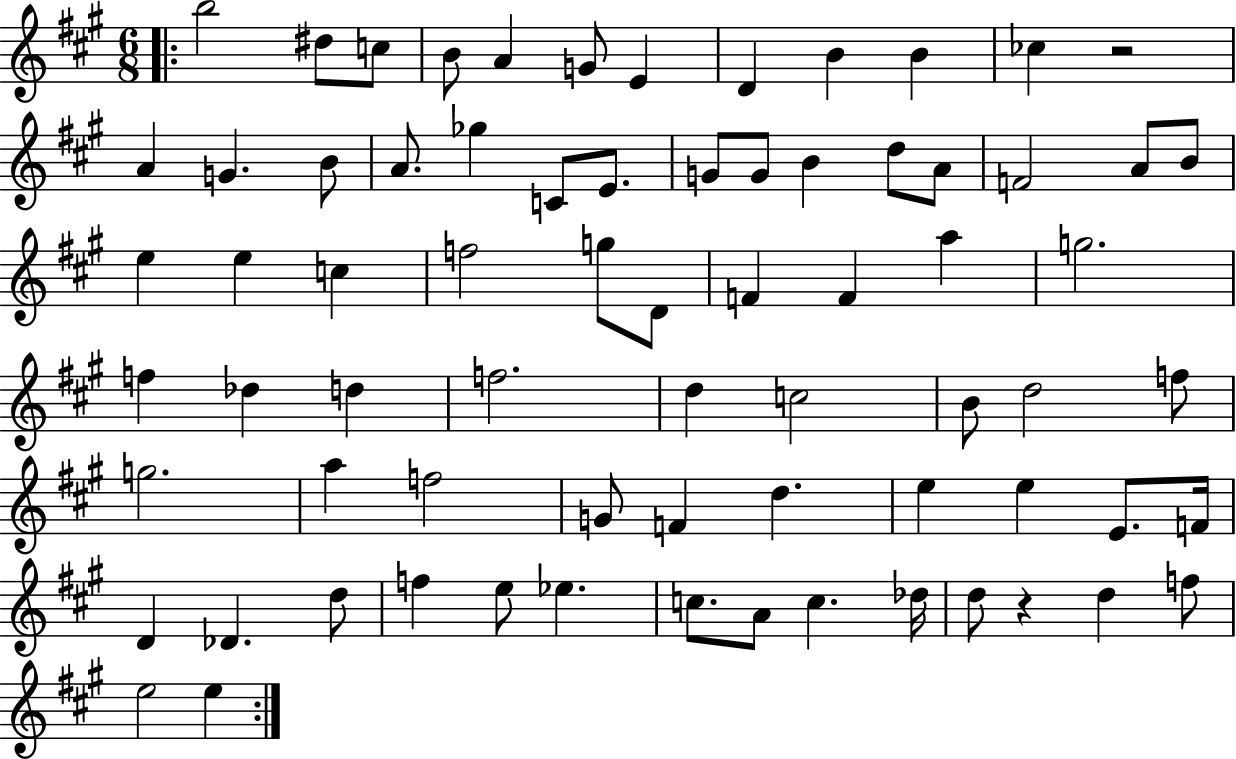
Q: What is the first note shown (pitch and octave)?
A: B5